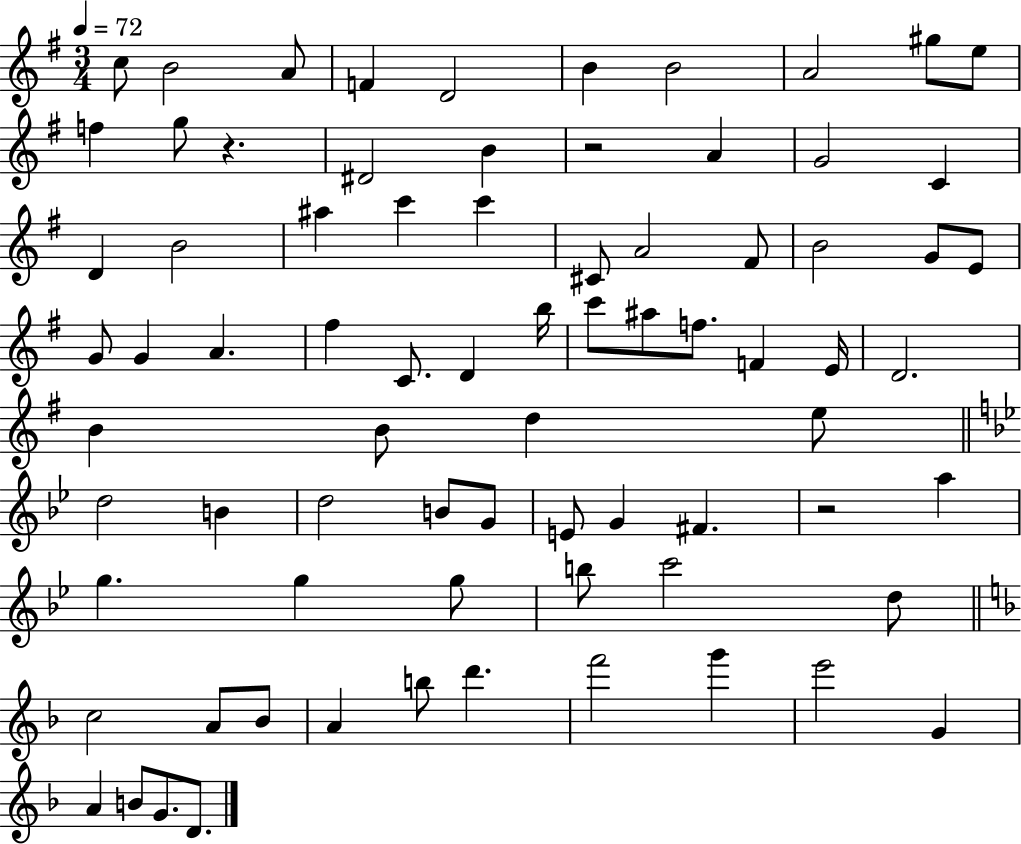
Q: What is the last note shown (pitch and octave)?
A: D4